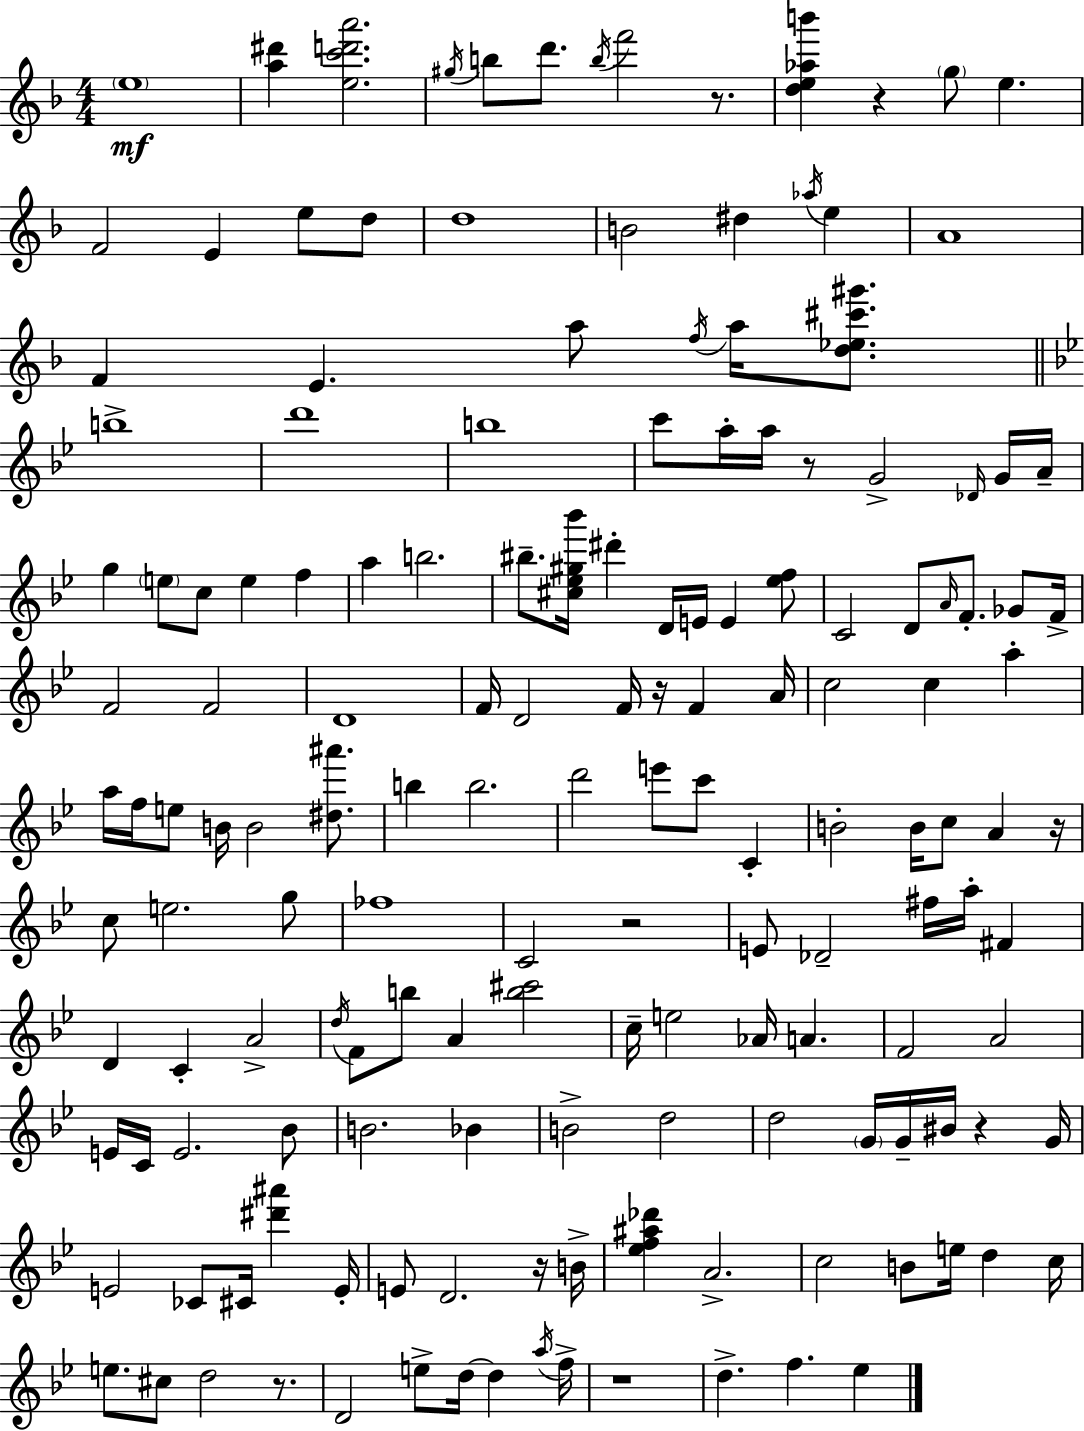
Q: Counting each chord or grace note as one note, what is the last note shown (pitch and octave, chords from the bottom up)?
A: Eb5